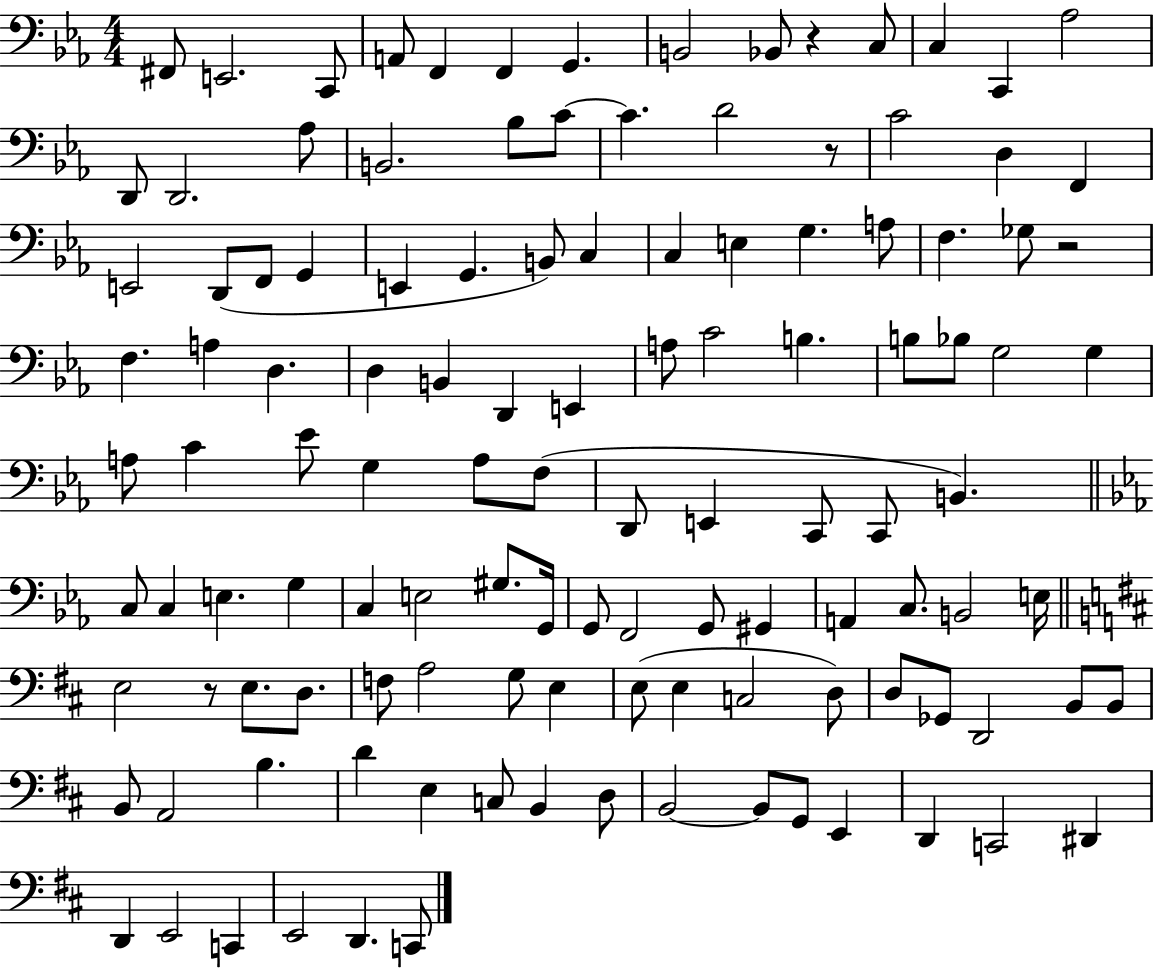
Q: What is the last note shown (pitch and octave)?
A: C2